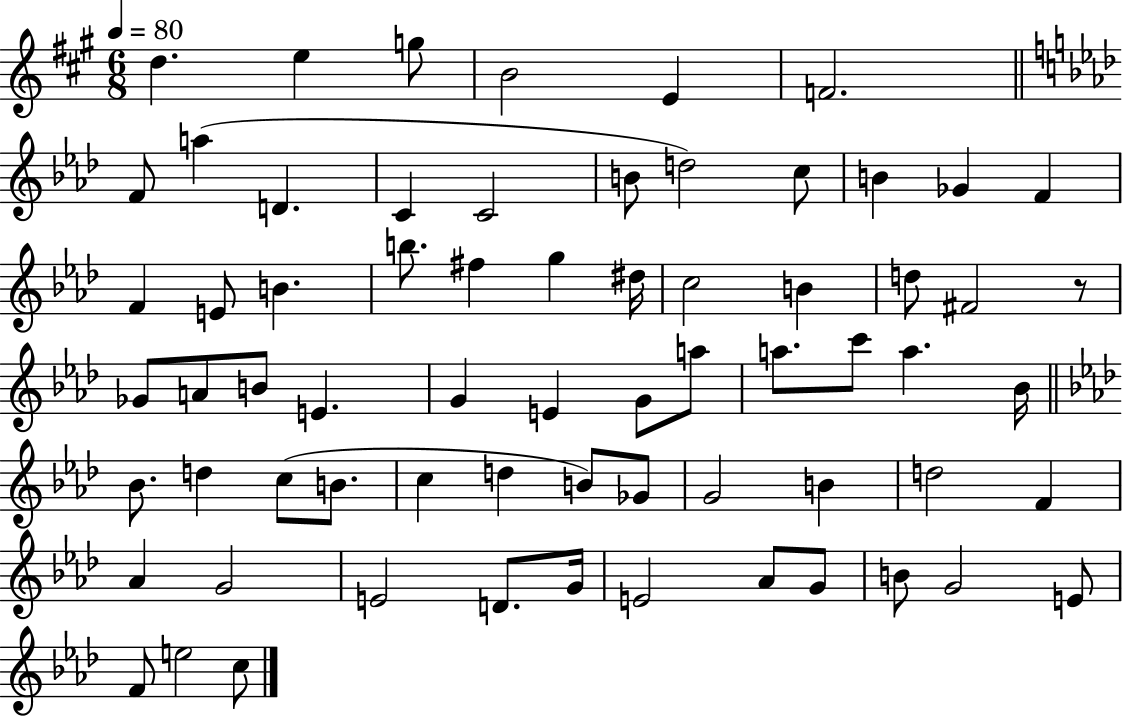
{
  \clef treble
  \numericTimeSignature
  \time 6/8
  \key a \major
  \tempo 4 = 80
  d''4. e''4 g''8 | b'2 e'4 | f'2. | \bar "||" \break \key aes \major f'8 a''4( d'4. | c'4 c'2 | b'8 d''2) c''8 | b'4 ges'4 f'4 | \break f'4 e'8 b'4. | b''8. fis''4 g''4 dis''16 | c''2 b'4 | d''8 fis'2 r8 | \break ges'8 a'8 b'8 e'4. | g'4 e'4 g'8 a''8 | a''8. c'''8 a''4. bes'16 | \bar "||" \break \key aes \major bes'8. d''4 c''8( b'8. | c''4 d''4 b'8) ges'8 | g'2 b'4 | d''2 f'4 | \break aes'4 g'2 | e'2 d'8. g'16 | e'2 aes'8 g'8 | b'8 g'2 e'8 | \break f'8 e''2 c''8 | \bar "|."
}